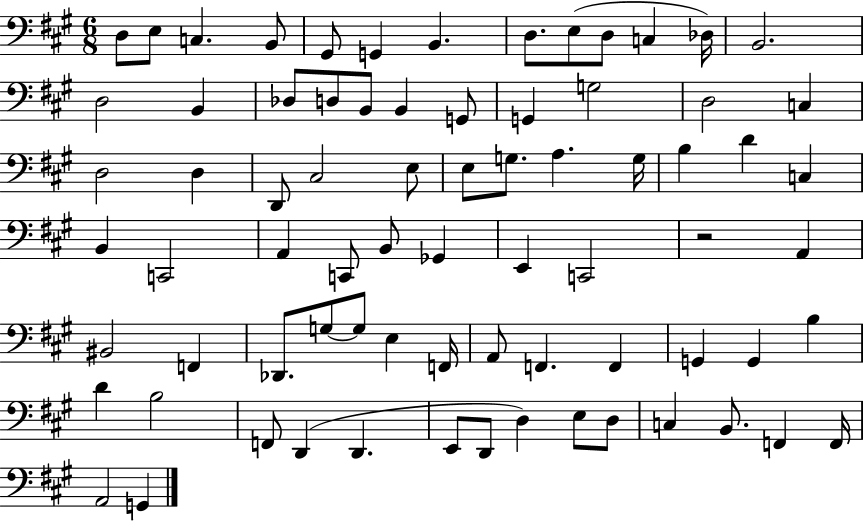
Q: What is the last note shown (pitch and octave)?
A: G2